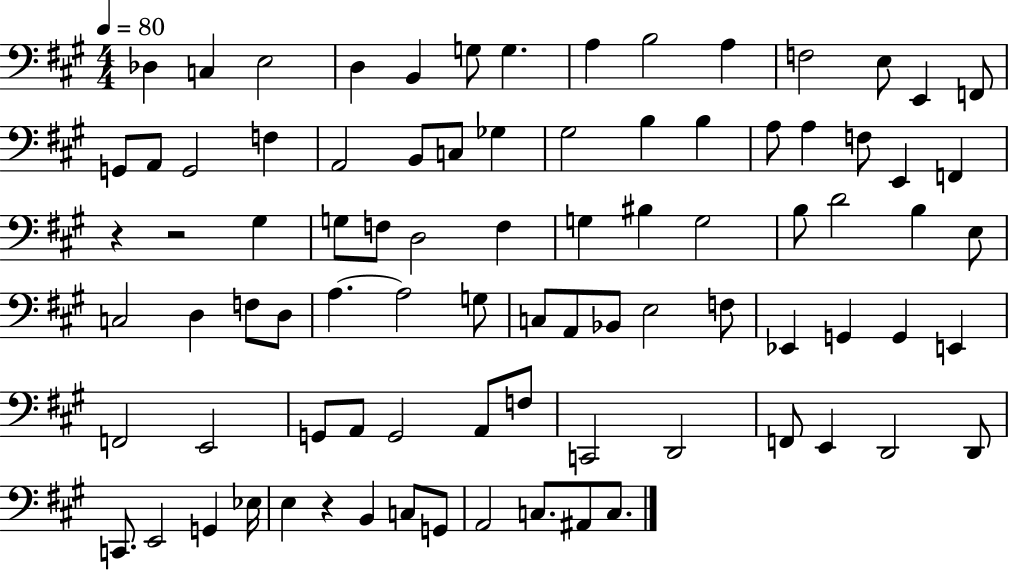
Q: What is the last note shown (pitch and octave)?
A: C3